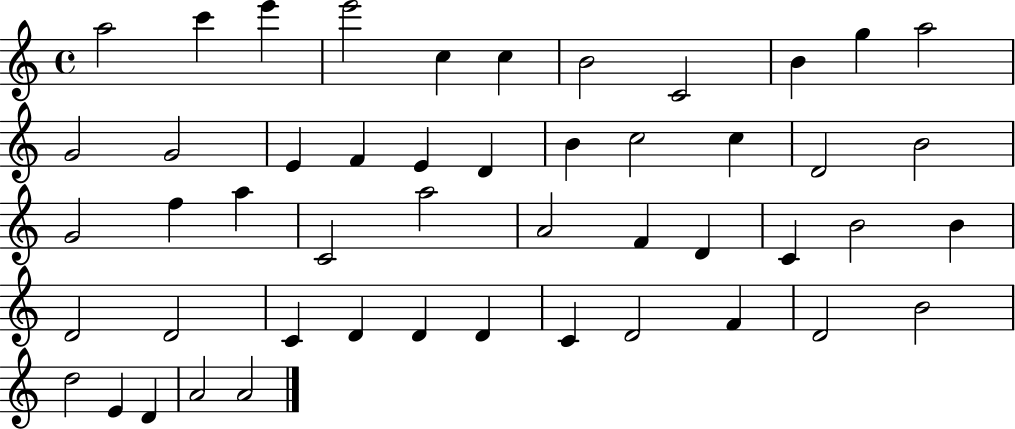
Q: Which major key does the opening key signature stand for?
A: C major